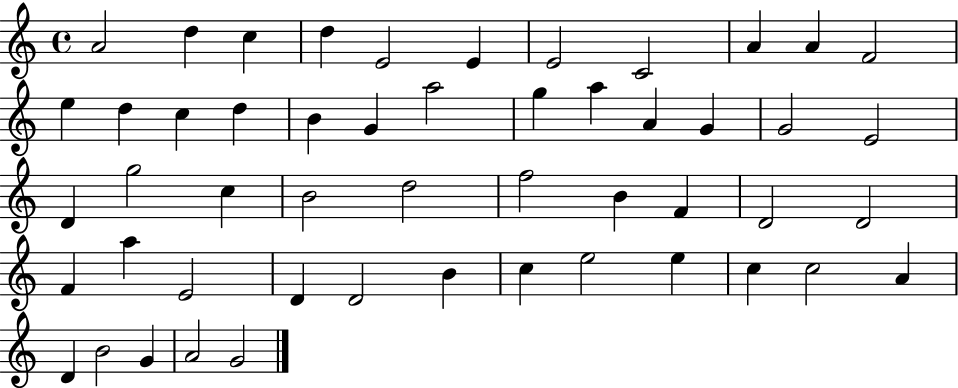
A4/h D5/q C5/q D5/q E4/h E4/q E4/h C4/h A4/q A4/q F4/h E5/q D5/q C5/q D5/q B4/q G4/q A5/h G5/q A5/q A4/q G4/q G4/h E4/h D4/q G5/h C5/q B4/h D5/h F5/h B4/q F4/q D4/h D4/h F4/q A5/q E4/h D4/q D4/h B4/q C5/q E5/h E5/q C5/q C5/h A4/q D4/q B4/h G4/q A4/h G4/h